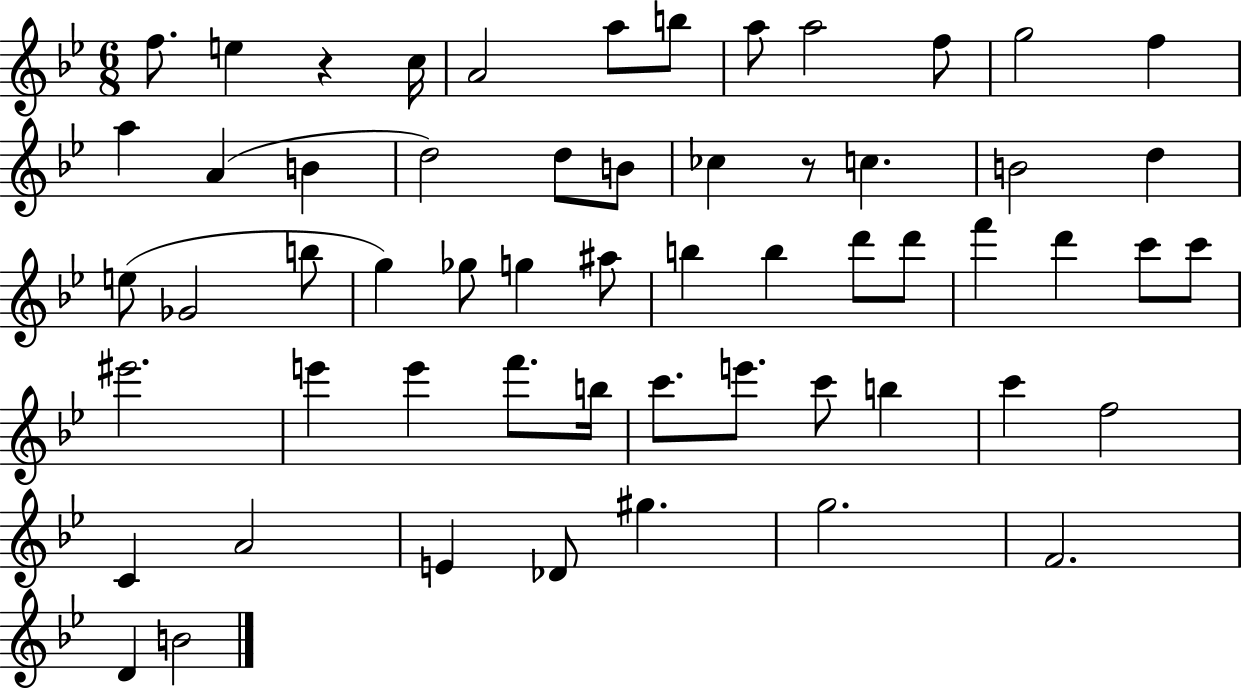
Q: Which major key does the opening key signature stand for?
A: Bb major